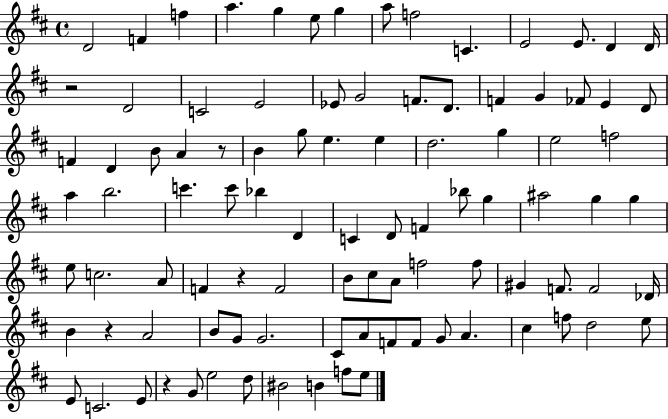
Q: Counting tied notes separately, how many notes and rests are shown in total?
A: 96